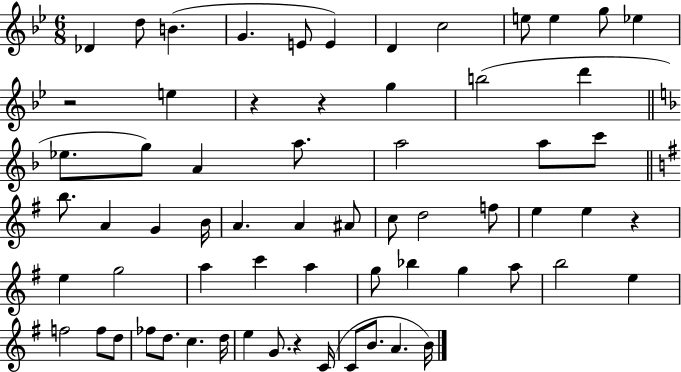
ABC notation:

X:1
T:
M:6/8
L:1/8
K:Bb
_D2 =d (=B3 | G3 =E =E2) | D2 c4 | =e =e2 g _e2 |
z4 =e2 | z2 z2 g2 | (=b4 d'2 ||
K:Dm
_e3/2 g) A2 a3/2 | a4 a c' ||
K:G
b3/2 A2 G2 B/2 | A3 A2 ^A | c d4 =f | e2 e2 z2 |
e2 g4 | a2 c'2 a2 | g _b2 g2 a | b4 e2 |
=f4 =f d | _f d3/2 c3 d/2 | e2 G3/2 z2 (C/2 | C B3/2 A3 B/2) |]